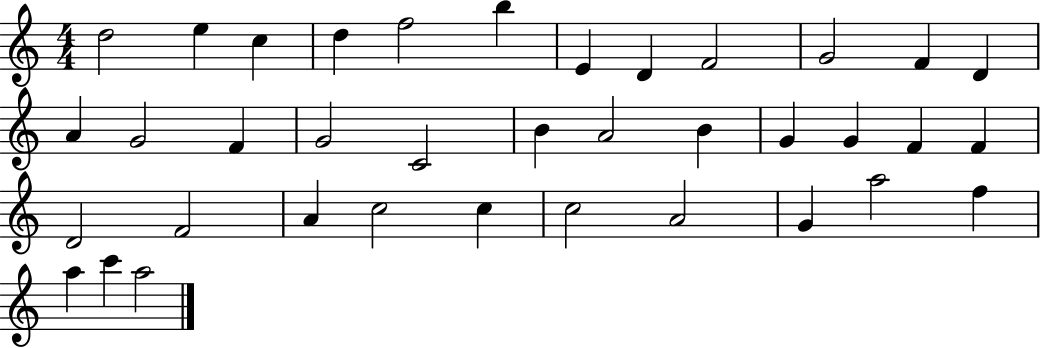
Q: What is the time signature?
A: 4/4